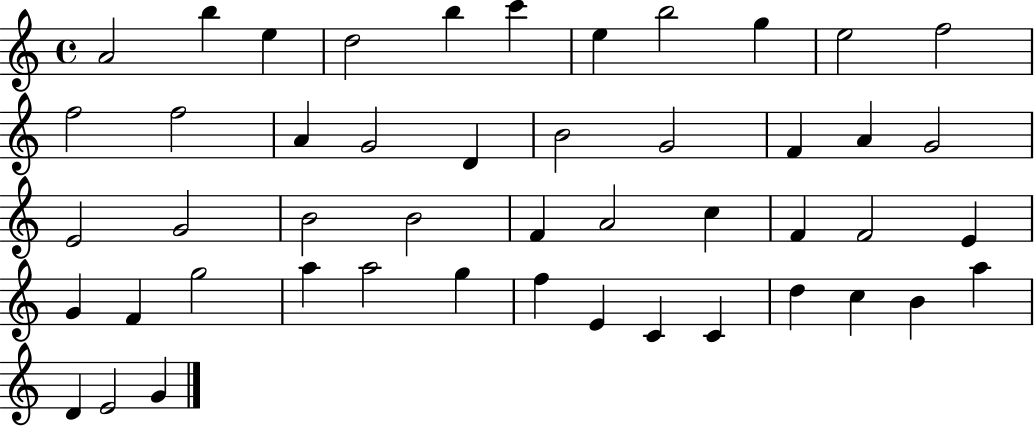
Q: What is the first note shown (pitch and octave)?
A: A4